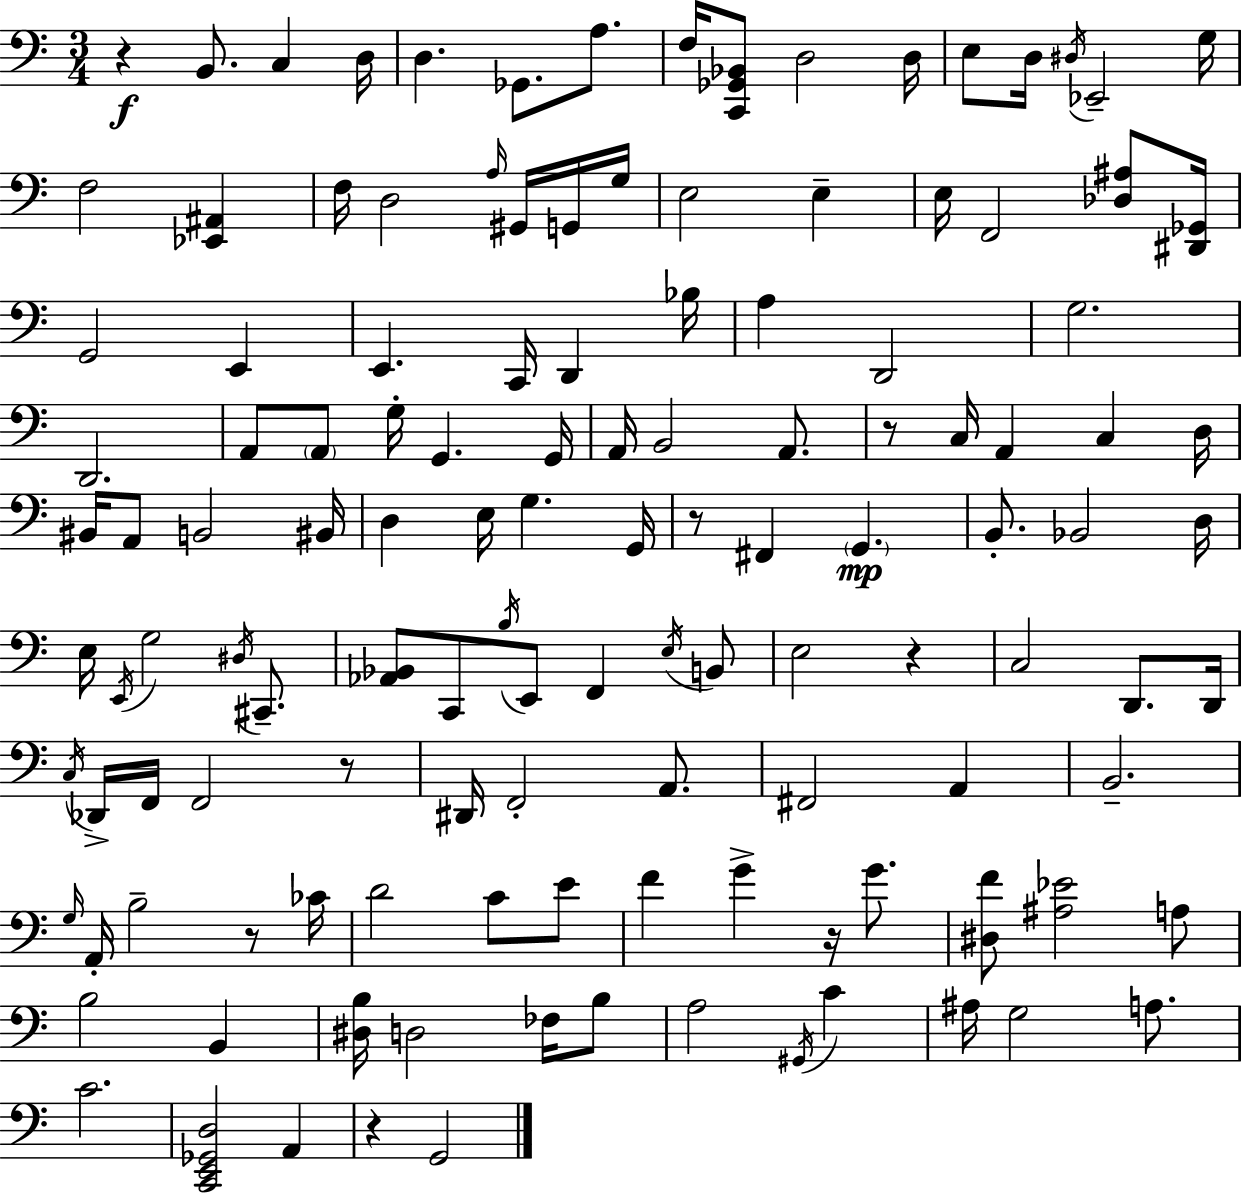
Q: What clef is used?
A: bass